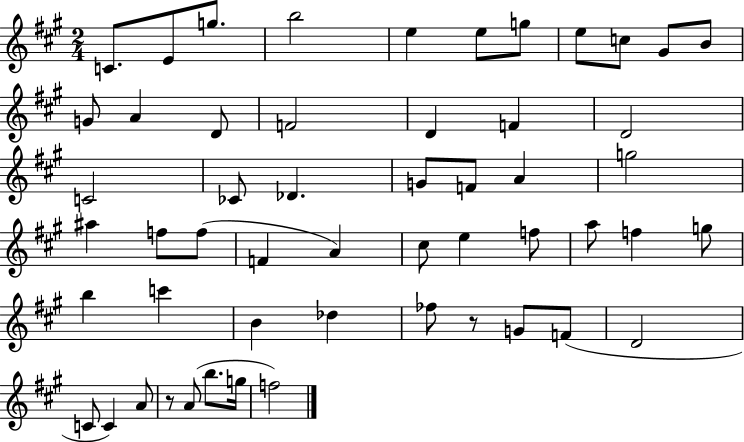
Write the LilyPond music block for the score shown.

{
  \clef treble
  \numericTimeSignature
  \time 2/4
  \key a \major
  c'8. e'8 g''8. | b''2 | e''4 e''8 g''8 | e''8 c''8 gis'8 b'8 | \break g'8 a'4 d'8 | f'2 | d'4 f'4 | d'2 | \break c'2 | ces'8 des'4. | g'8 f'8 a'4 | g''2 | \break ais''4 f''8 f''8( | f'4 a'4) | cis''8 e''4 f''8 | a''8 f''4 g''8 | \break b''4 c'''4 | b'4 des''4 | fes''8 r8 g'8 f'8( | d'2 | \break c'8 c'4) a'8 | r8 a'8( b''8. g''16 | f''2) | \bar "|."
}